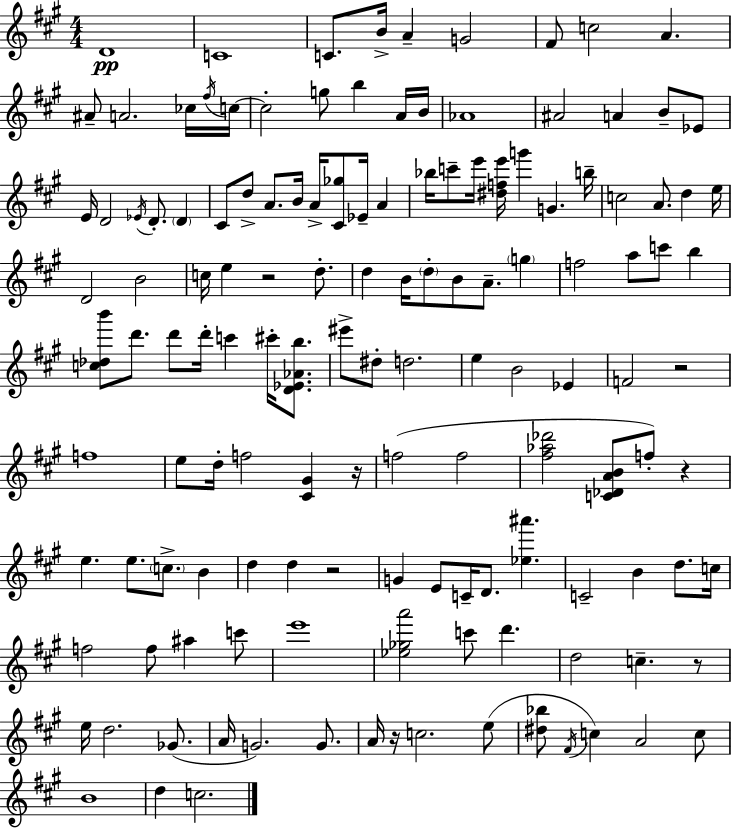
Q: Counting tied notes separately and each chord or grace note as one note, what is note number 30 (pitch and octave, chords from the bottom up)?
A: C#4